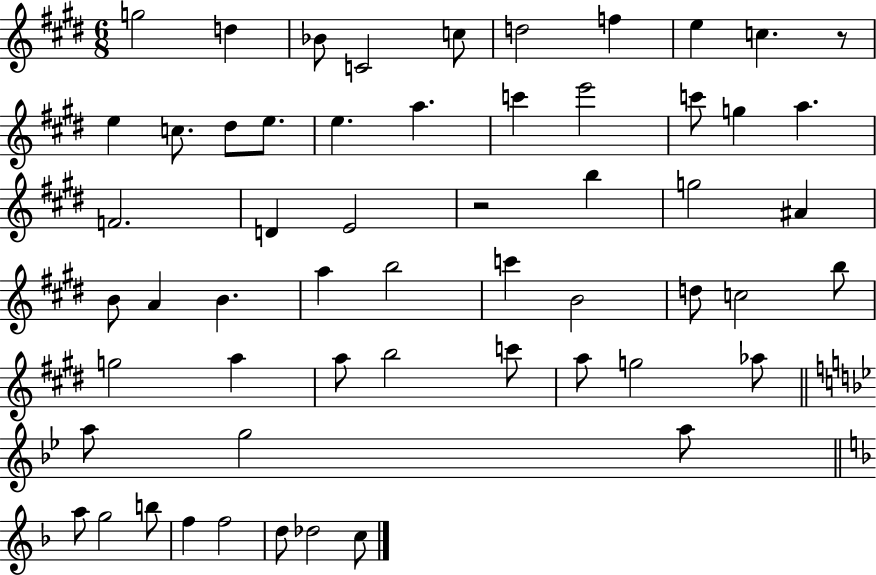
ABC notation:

X:1
T:
M:6/8
L:1/8
K:E
=g4 =d2 | _B =C4 =c | =d4 =f2 | e2 =c3 z |
e2 =c3/2 d e3/2 | e3 a3 | =c'2 e'4 | =c' =g2 a3 |
=F6 | =D2 E4 | z4 b2 | =g4 ^A2 |
B A2 B3 | a2 b4 | =c'2 B4 | =d =c4 b |
=g4 a2 | a b4 =c' | a =g4 _a ||
K:Gm
a g4 a ||
K:F
a g4 =b | f2 f4 | d _d4 c |]